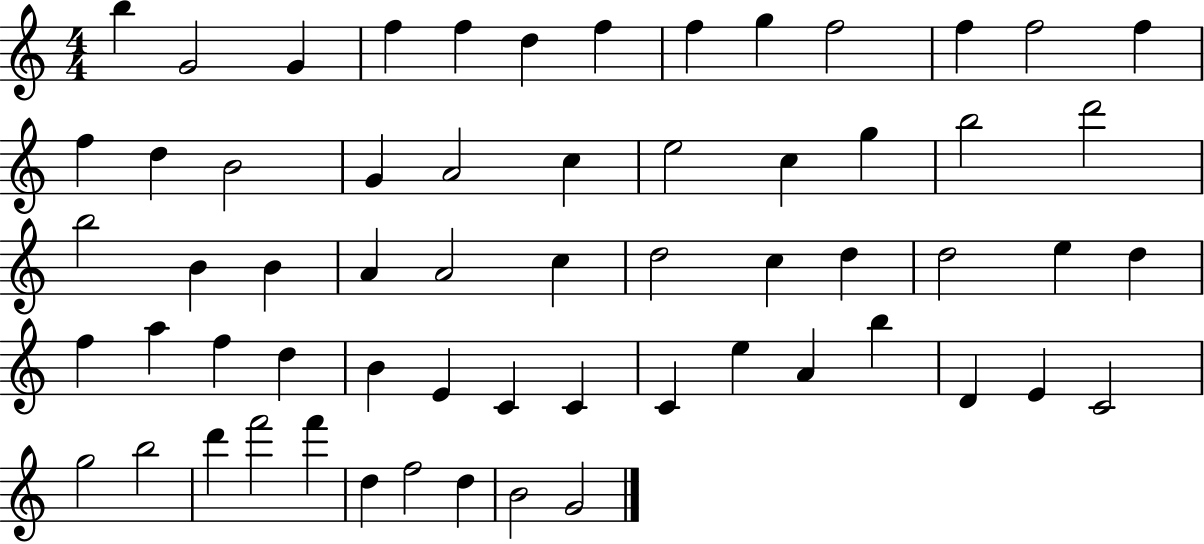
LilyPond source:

{
  \clef treble
  \numericTimeSignature
  \time 4/4
  \key c \major
  b''4 g'2 g'4 | f''4 f''4 d''4 f''4 | f''4 g''4 f''2 | f''4 f''2 f''4 | \break f''4 d''4 b'2 | g'4 a'2 c''4 | e''2 c''4 g''4 | b''2 d'''2 | \break b''2 b'4 b'4 | a'4 a'2 c''4 | d''2 c''4 d''4 | d''2 e''4 d''4 | \break f''4 a''4 f''4 d''4 | b'4 e'4 c'4 c'4 | c'4 e''4 a'4 b''4 | d'4 e'4 c'2 | \break g''2 b''2 | d'''4 f'''2 f'''4 | d''4 f''2 d''4 | b'2 g'2 | \break \bar "|."
}